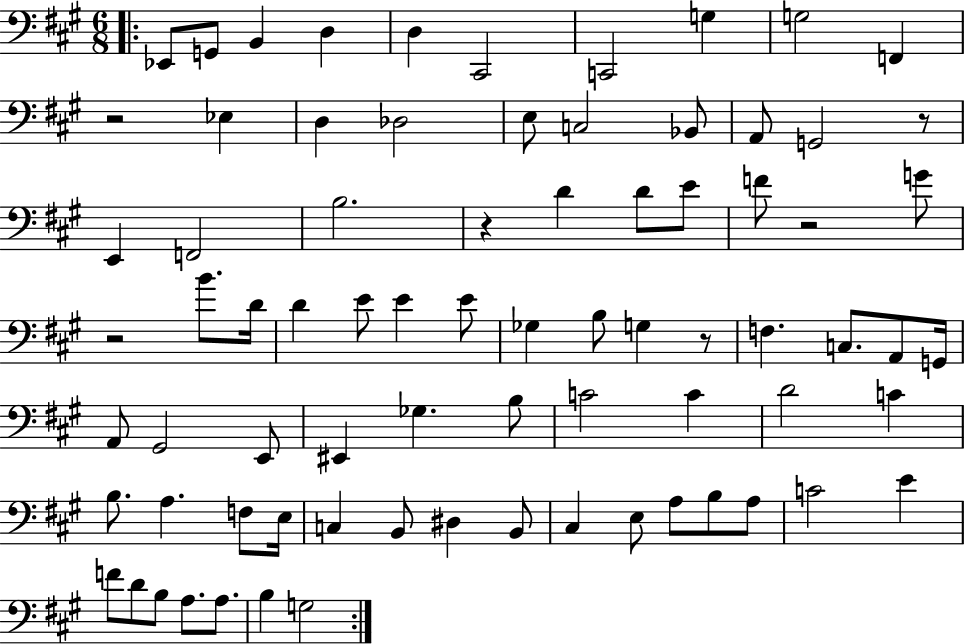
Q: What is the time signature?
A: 6/8